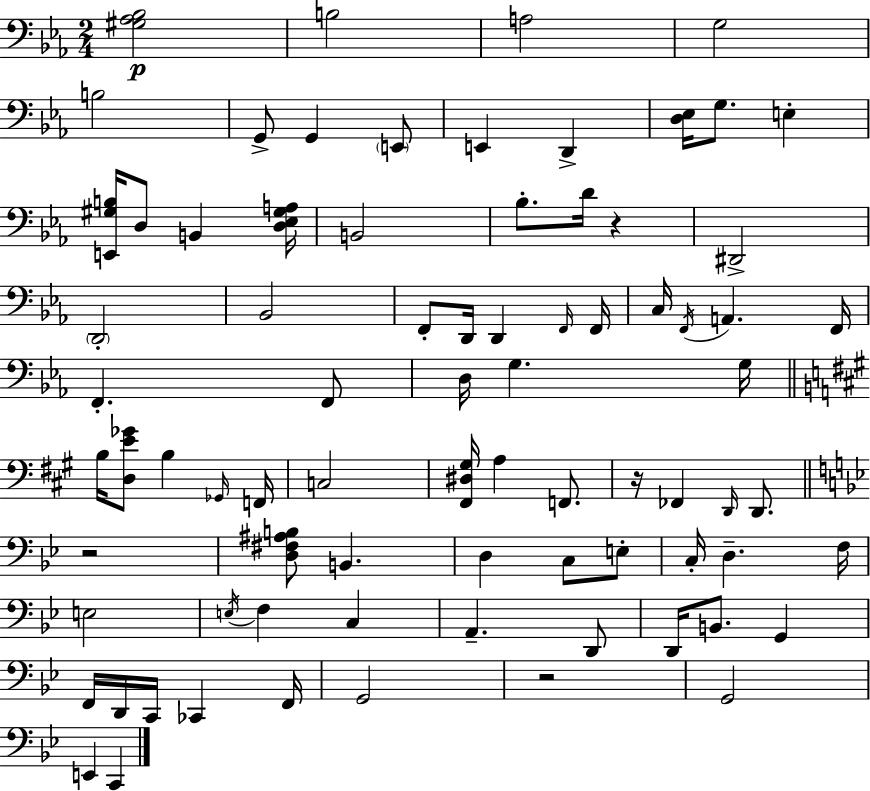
{
  \clef bass
  \numericTimeSignature
  \time 2/4
  \key ees \major
  <gis aes bes>2\p | b2 | a2 | g2 | \break b2 | g,8-> g,4 \parenthesize e,8 | e,4 d,4-> | <d ees>16 g8. e4-. | \break <e, gis b>16 d8 b,4 <d ees gis a>16 | b,2 | bes8.-. d'16 r4 | dis,2-> | \break \parenthesize d,2-. | bes,2 | f,8-. d,16 d,4 \grace { f,16 } f,16 | c16 \acciaccatura { f,16 } a,4. f,16 | \break f,4.-. f,8 | d16 g4. g16 | \bar "||" \break \key a \major b16 <d e' ges'>8 b4 \grace { ges,16 } f,16 | c2 | <fis, dis gis>16 a4 f,8. | r16 fes,4 \grace { d,16 } d,8. | \break \bar "||" \break \key bes \major r2 | <d fis ais b>8 b,4. | d4 c8 e8-. | c16-. d4.-- f16 | \break e2 | \acciaccatura { e16 } f4 c4 | a,4.-- d,8 | d,16 b,8. g,4 | \break f,16 d,16 c,16 ces,4 f,16 | g,2 | r2 | g,2 | \break e,4 c,4 | \bar "|."
}